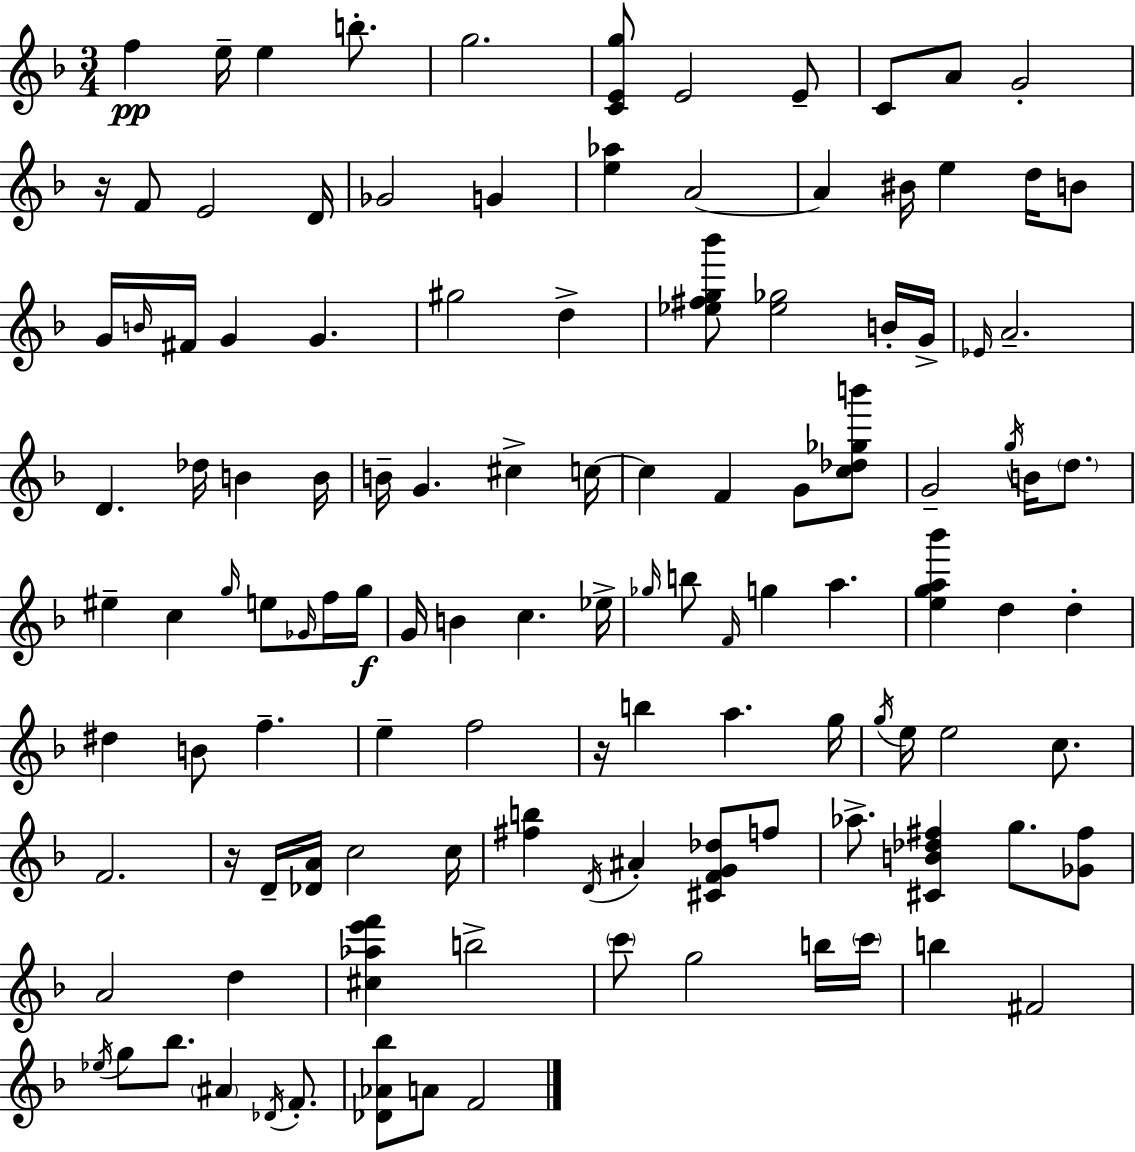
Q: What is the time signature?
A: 3/4